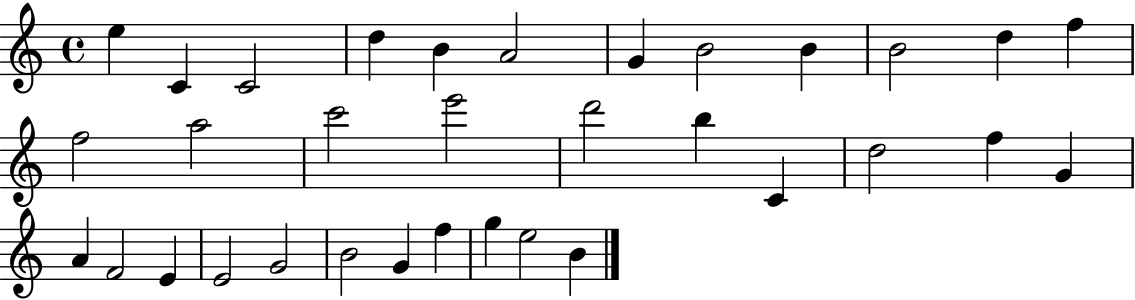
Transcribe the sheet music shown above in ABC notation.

X:1
T:
M:C
L:1/8
K:C
e2 C2 C4 | d2 B2 A4 | G2 B4 B2 | B4 d2 f2 |
f4 a4 | c'4 e'4 | d'4 b2 C2 | d4 f2 G2 |
A2 F4 E2 | E4 G4 | B4 G2 f2 | g2 e4 B2 |]